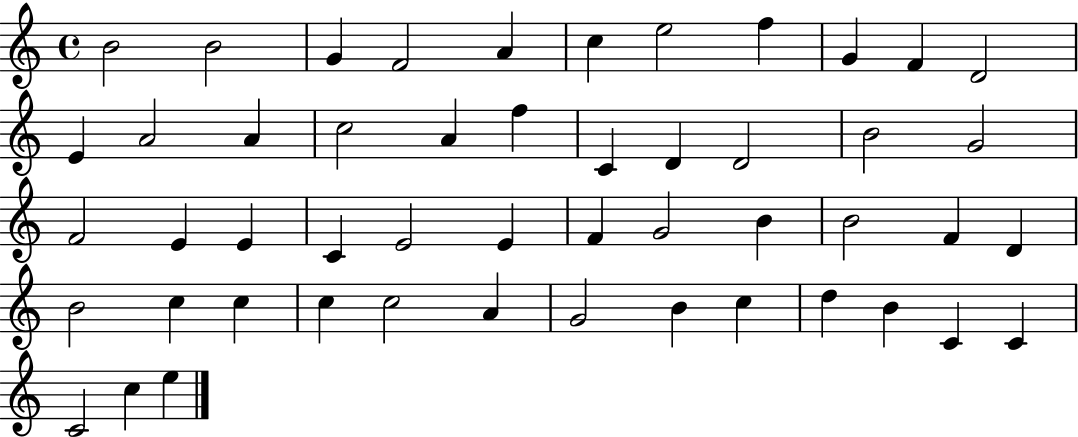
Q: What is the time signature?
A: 4/4